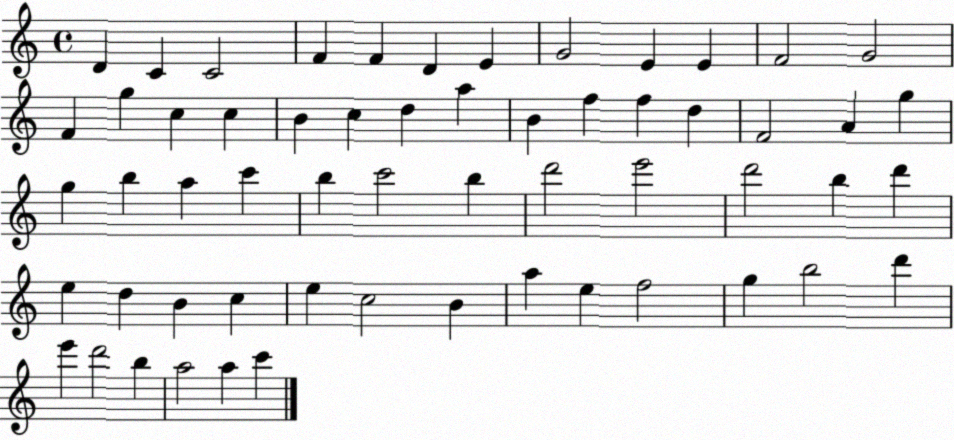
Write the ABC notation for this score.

X:1
T:
M:C
L:1/8
K:C
D2 C2 C4 | F2 F2 D2 E2 | G4 E2 E2 | F4 G4 |
F2 g2 c2 c2 | B2 c2 d2 a2 | B2 f2 f2 d2 | F4 A2 g2 |
g2 b2 a2 c'2 | b2 c'4 b2 | d'4 e'4 | d'4 b2 d'2 |
e2 d2 B2 c2 | e2 c4 B2 | a2 e2 f4 | g2 b4 d'2 |
e'2 d'4 b2 | a4 a2 c'2 |]